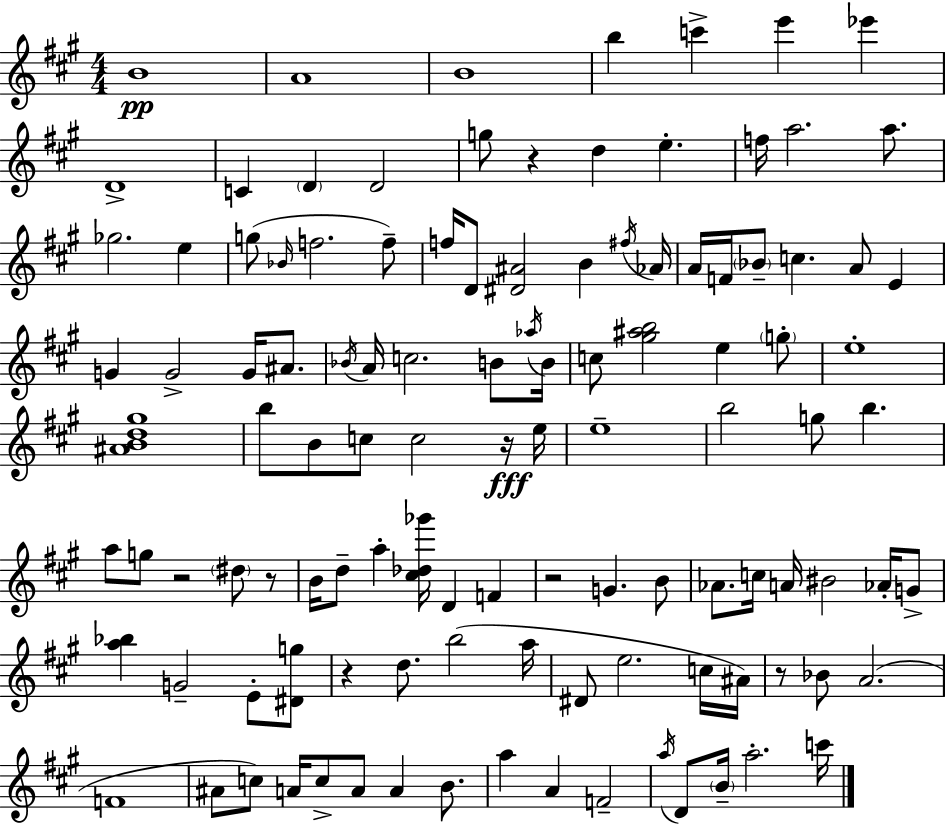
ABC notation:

X:1
T:
M:4/4
L:1/8
K:A
!pp!B8 | A8 | B8 | b2 !accent!=c'2 e'2 _e'2 |
!accent!D8 | =C2 D2 D4 | =g z2 d2 .e3 | =f/2 a6 a3/2 |
_g6 e2 | (=g {_B/2} =f6 !tenuto!=f) | =f/2 D [^D^A]4 B2 {/^f/2} _A/2 | A/2 =F/2 !tenuto!_B =c3 A E2 |
=G2 !accent!=G4 =G/2 ^A3/2 | {/_B/2} A/2 =c6 =B {/_a/2} =B/2 | =c [g^ab]4 e2 .=g | .e8 |
[^ABdg]8 | b B =c =c4 !fff!z/2 e/2 | !tenuto!e8 | b4 =g b3 |
a =g z4 ^d z | B/2 !tenuto!d .a2 [c_d_g']/2 =D2 =F2 | z4 =G3 B | _A3/2 =c/2 =A/2 ^B4 ._A/2 !accent!=G |
[a_b]2 !tenuto!=G4 .E [^D=g] | z2 d3/2 (b4 a/2 | ^D e6 =c/2 ^A/2) | z _B (A6 |
=F8 | ^A =c) =A/2 !accent!=c =A =A2 B3/2 | a2 A2 !tenuto!=F4 | {/a/2} D !tenuto!B/2 .a6 =c'/2 |]